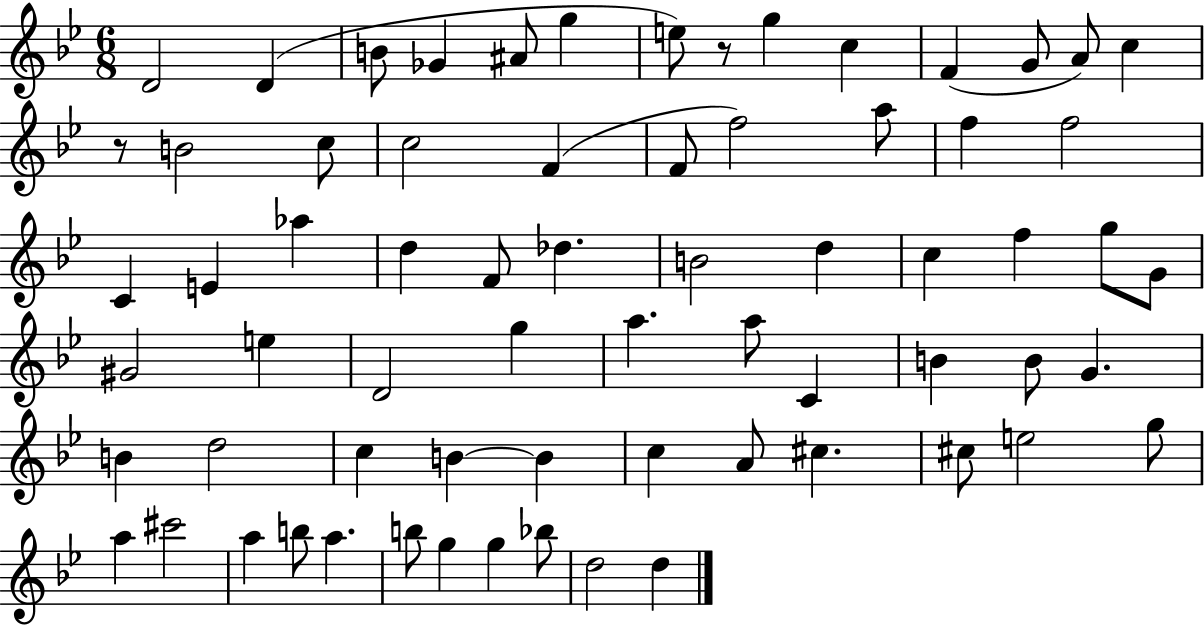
X:1
T:
M:6/8
L:1/8
K:Bb
D4 (D2 | =B _G2 ^A =g2 | =e) z g2 c2 | (F2 G A) c2 |
z =B4 c | c4 (F2 | F f4) a | f2 f4 |
C2 =E2 _a2 | d2 F _d3 | =B4 d2 | c2 f2 g G |
^G4 =e2 | D4 g2 | a3 a C2 | =B2 =B G3 |
=B2 d4 | c2 =B2- =B2 | c2 A ^c3 | ^c =e4 g |
a2 ^c'4 | a2 =b a3 | =b g2 g2 _b | d4 d2 |]